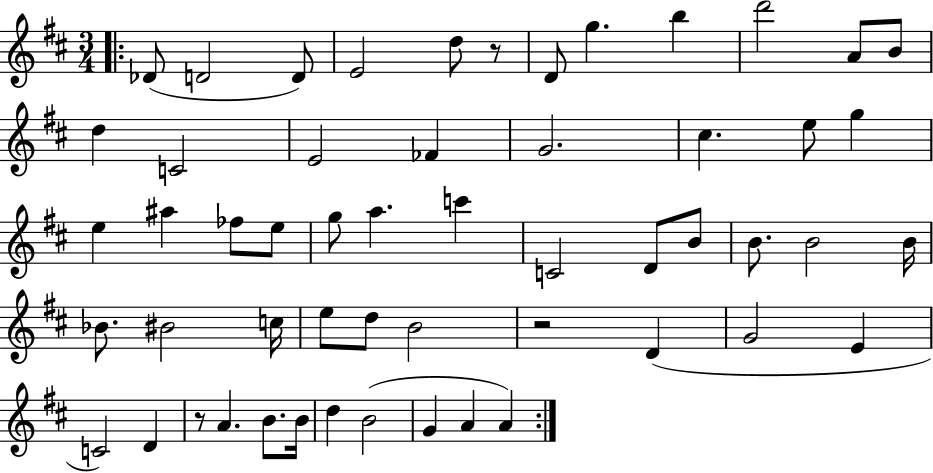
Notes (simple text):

Db4/e D4/h D4/e E4/h D5/e R/e D4/e G5/q. B5/q D6/h A4/e B4/e D5/q C4/h E4/h Fb4/q G4/h. C#5/q. E5/e G5/q E5/q A#5/q Fb5/e E5/e G5/e A5/q. C6/q C4/h D4/e B4/e B4/e. B4/h B4/s Bb4/e. B#4/h C5/s E5/e D5/e B4/h R/h D4/q G4/h E4/q C4/h D4/q R/e A4/q. B4/e. B4/s D5/q B4/h G4/q A4/q A4/q